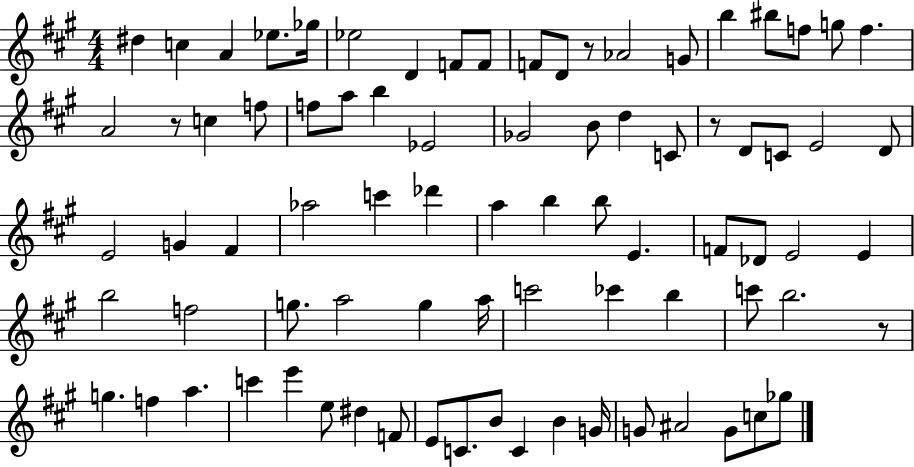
D#5/q C5/q A4/q Eb5/e. Gb5/s Eb5/h D4/q F4/e F4/e F4/e D4/e R/e Ab4/h G4/e B5/q B#5/e F5/e G5/e F5/q. A4/h R/e C5/q F5/e F5/e A5/e B5/q Eb4/h Gb4/h B4/e D5/q C4/e R/e D4/e C4/e E4/h D4/e E4/h G4/q F#4/q Ab5/h C6/q Db6/q A5/q B5/q B5/e E4/q. F4/e Db4/e E4/h E4/q B5/h F5/h G5/e. A5/h G5/q A5/s C6/h Cb6/q B5/q C6/e B5/h. R/e G5/q. F5/q A5/q. C6/q E6/q E5/e D#5/q F4/e E4/e C4/e. B4/e C4/q B4/q G4/s G4/e A#4/h G4/e C5/e Gb5/e